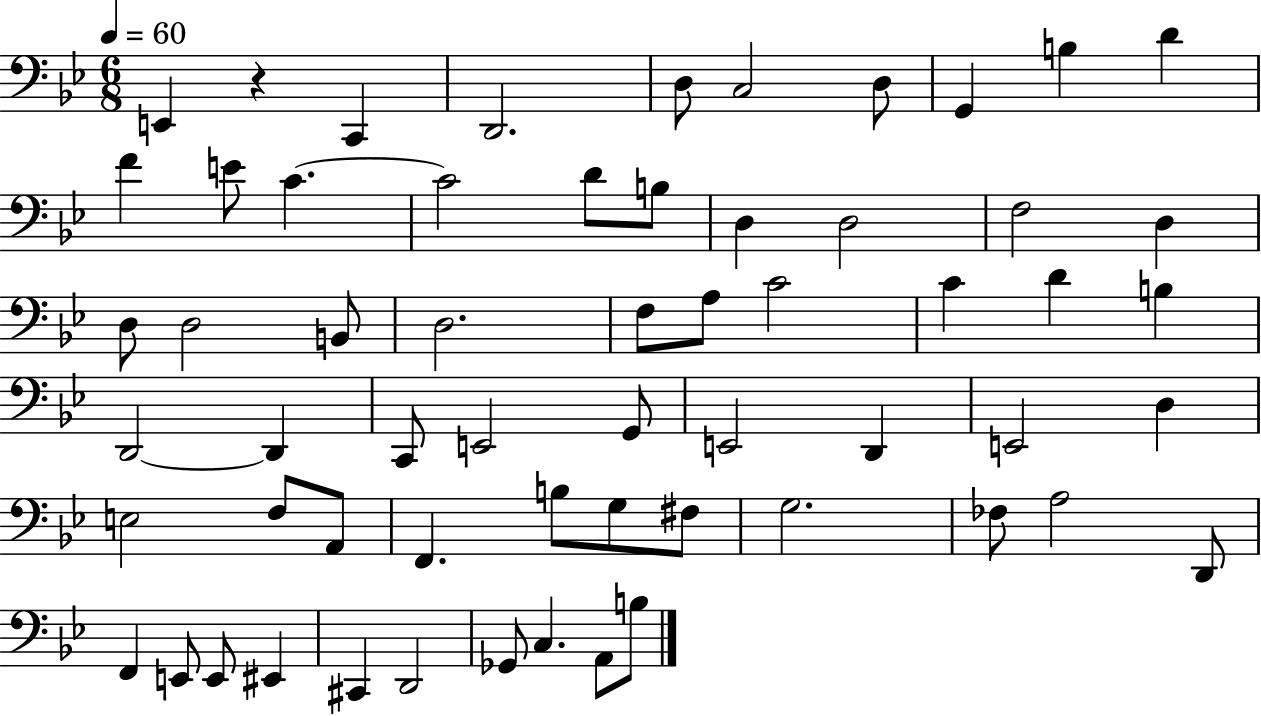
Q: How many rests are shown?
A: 1